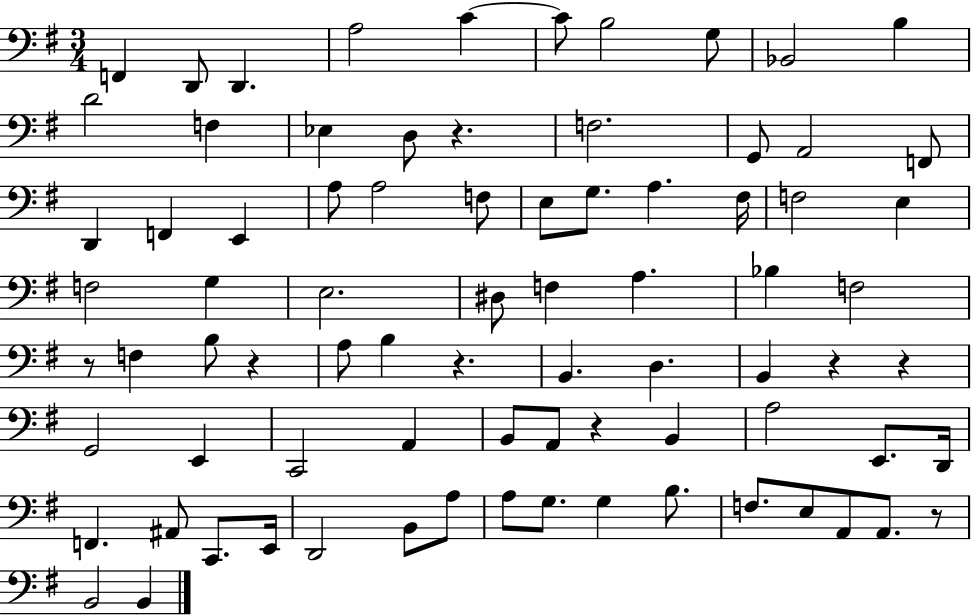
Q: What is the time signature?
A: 3/4